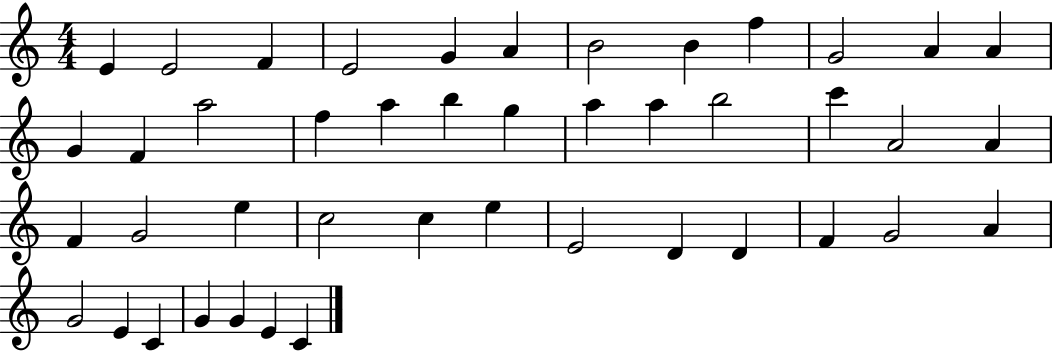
X:1
T:
M:4/4
L:1/8
K:C
E2 E4 F2 | E4 G2 A2 | B4 B2 f2 | G4 A2 A2 |
G2 F2 a4 | f2 a2 b2 g2 | a2 a2 b4 | c'2 A4 A2 |
F2 G4 e2 | c4 c2 e2 | E4 D2 D2 | F2 G4 A2 |
G4 E2 C2 | G2 G2 E2 C2 |]